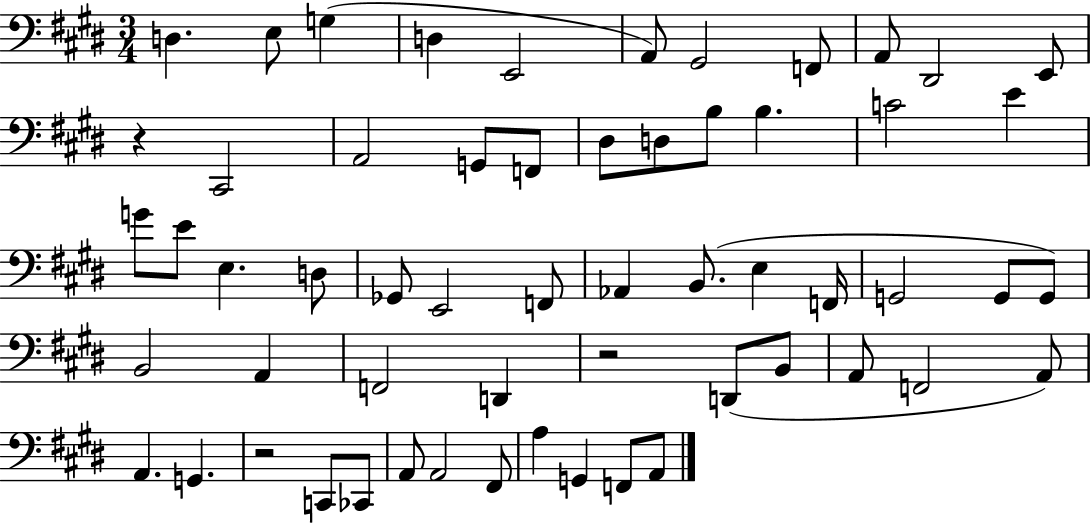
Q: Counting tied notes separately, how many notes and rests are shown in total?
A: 58